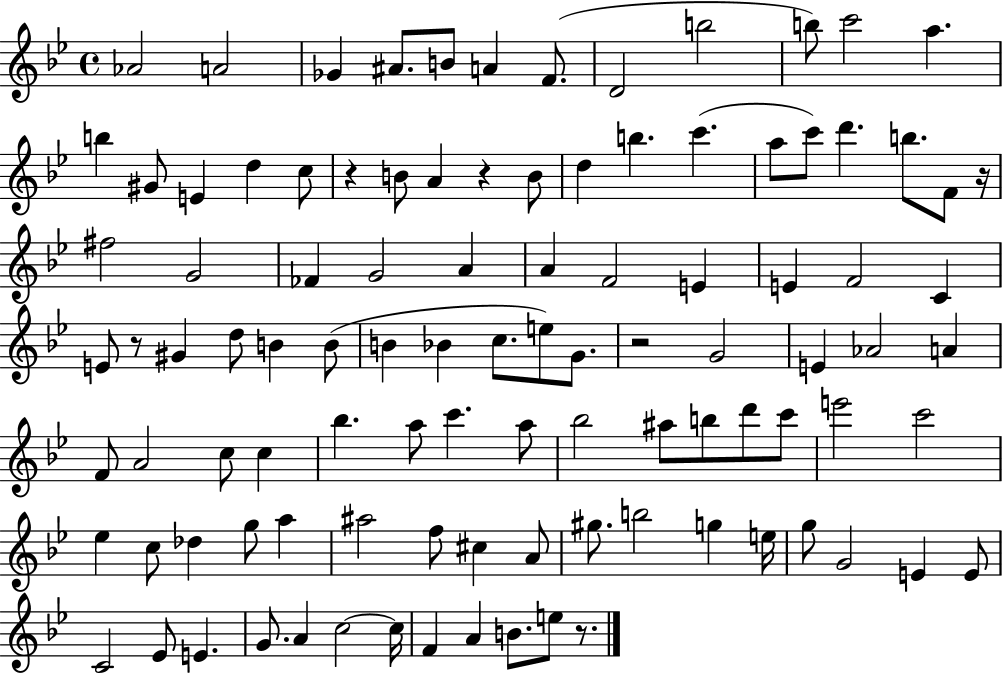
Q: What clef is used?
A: treble